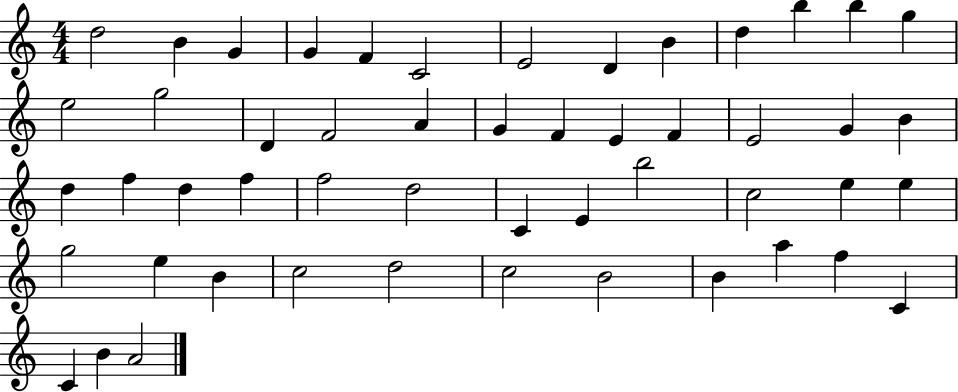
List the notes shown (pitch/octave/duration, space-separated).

D5/h B4/q G4/q G4/q F4/q C4/h E4/h D4/q B4/q D5/q B5/q B5/q G5/q E5/h G5/h D4/q F4/h A4/q G4/q F4/q E4/q F4/q E4/h G4/q B4/q D5/q F5/q D5/q F5/q F5/h D5/h C4/q E4/q B5/h C5/h E5/q E5/q G5/h E5/q B4/q C5/h D5/h C5/h B4/h B4/q A5/q F5/q C4/q C4/q B4/q A4/h